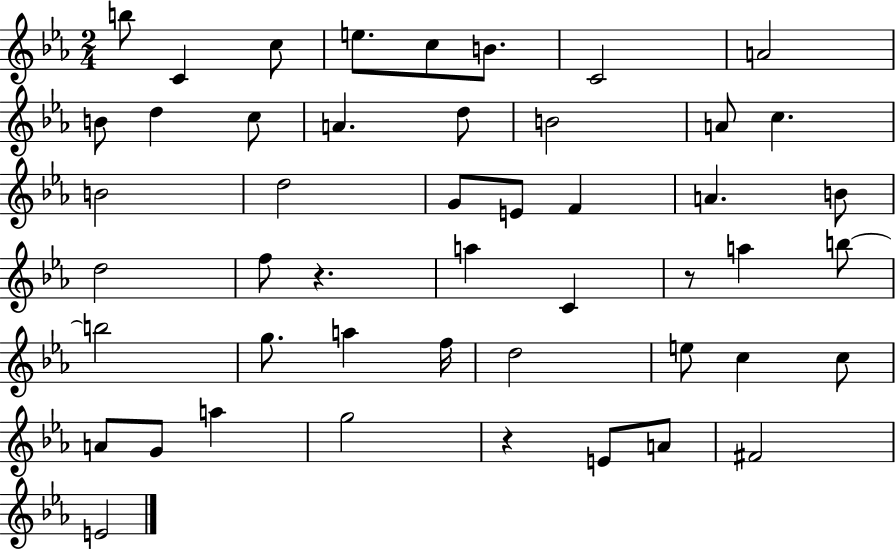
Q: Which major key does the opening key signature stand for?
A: Eb major